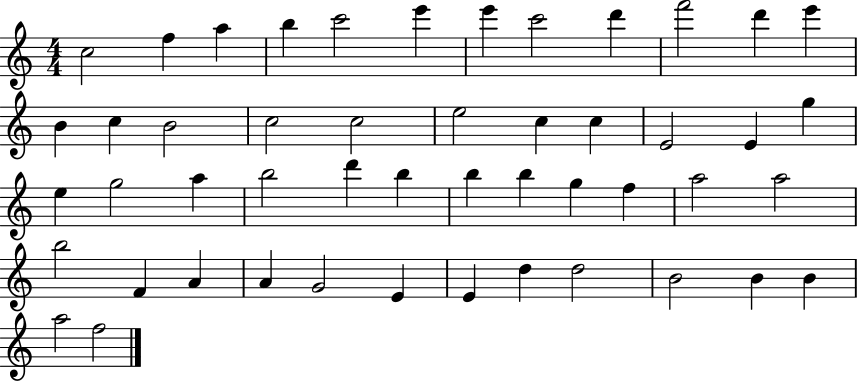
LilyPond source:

{
  \clef treble
  \numericTimeSignature
  \time 4/4
  \key c \major
  c''2 f''4 a''4 | b''4 c'''2 e'''4 | e'''4 c'''2 d'''4 | f'''2 d'''4 e'''4 | \break b'4 c''4 b'2 | c''2 c''2 | e''2 c''4 c''4 | e'2 e'4 g''4 | \break e''4 g''2 a''4 | b''2 d'''4 b''4 | b''4 b''4 g''4 f''4 | a''2 a''2 | \break b''2 f'4 a'4 | a'4 g'2 e'4 | e'4 d''4 d''2 | b'2 b'4 b'4 | \break a''2 f''2 | \bar "|."
}